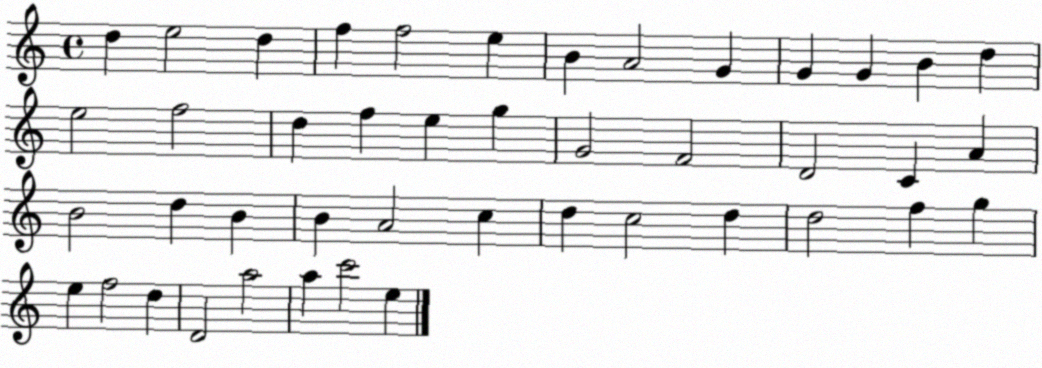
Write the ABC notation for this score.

X:1
T:
M:C
L:1/8
K:C
d2 e4 d2 | f2 f4 e2 | B2 A4 G2 | G2 G2 B2 d2 |
e4 f4 | d2 f2 e2 g2 | G4 F4 | D4 C2 A2 |
B4 d2 B2 | B2 A4 c2 | d2 c4 d2 | d4 f2 g2 |
e2 f4 d2 | D4 a4 | a2 c'4 e2 |]